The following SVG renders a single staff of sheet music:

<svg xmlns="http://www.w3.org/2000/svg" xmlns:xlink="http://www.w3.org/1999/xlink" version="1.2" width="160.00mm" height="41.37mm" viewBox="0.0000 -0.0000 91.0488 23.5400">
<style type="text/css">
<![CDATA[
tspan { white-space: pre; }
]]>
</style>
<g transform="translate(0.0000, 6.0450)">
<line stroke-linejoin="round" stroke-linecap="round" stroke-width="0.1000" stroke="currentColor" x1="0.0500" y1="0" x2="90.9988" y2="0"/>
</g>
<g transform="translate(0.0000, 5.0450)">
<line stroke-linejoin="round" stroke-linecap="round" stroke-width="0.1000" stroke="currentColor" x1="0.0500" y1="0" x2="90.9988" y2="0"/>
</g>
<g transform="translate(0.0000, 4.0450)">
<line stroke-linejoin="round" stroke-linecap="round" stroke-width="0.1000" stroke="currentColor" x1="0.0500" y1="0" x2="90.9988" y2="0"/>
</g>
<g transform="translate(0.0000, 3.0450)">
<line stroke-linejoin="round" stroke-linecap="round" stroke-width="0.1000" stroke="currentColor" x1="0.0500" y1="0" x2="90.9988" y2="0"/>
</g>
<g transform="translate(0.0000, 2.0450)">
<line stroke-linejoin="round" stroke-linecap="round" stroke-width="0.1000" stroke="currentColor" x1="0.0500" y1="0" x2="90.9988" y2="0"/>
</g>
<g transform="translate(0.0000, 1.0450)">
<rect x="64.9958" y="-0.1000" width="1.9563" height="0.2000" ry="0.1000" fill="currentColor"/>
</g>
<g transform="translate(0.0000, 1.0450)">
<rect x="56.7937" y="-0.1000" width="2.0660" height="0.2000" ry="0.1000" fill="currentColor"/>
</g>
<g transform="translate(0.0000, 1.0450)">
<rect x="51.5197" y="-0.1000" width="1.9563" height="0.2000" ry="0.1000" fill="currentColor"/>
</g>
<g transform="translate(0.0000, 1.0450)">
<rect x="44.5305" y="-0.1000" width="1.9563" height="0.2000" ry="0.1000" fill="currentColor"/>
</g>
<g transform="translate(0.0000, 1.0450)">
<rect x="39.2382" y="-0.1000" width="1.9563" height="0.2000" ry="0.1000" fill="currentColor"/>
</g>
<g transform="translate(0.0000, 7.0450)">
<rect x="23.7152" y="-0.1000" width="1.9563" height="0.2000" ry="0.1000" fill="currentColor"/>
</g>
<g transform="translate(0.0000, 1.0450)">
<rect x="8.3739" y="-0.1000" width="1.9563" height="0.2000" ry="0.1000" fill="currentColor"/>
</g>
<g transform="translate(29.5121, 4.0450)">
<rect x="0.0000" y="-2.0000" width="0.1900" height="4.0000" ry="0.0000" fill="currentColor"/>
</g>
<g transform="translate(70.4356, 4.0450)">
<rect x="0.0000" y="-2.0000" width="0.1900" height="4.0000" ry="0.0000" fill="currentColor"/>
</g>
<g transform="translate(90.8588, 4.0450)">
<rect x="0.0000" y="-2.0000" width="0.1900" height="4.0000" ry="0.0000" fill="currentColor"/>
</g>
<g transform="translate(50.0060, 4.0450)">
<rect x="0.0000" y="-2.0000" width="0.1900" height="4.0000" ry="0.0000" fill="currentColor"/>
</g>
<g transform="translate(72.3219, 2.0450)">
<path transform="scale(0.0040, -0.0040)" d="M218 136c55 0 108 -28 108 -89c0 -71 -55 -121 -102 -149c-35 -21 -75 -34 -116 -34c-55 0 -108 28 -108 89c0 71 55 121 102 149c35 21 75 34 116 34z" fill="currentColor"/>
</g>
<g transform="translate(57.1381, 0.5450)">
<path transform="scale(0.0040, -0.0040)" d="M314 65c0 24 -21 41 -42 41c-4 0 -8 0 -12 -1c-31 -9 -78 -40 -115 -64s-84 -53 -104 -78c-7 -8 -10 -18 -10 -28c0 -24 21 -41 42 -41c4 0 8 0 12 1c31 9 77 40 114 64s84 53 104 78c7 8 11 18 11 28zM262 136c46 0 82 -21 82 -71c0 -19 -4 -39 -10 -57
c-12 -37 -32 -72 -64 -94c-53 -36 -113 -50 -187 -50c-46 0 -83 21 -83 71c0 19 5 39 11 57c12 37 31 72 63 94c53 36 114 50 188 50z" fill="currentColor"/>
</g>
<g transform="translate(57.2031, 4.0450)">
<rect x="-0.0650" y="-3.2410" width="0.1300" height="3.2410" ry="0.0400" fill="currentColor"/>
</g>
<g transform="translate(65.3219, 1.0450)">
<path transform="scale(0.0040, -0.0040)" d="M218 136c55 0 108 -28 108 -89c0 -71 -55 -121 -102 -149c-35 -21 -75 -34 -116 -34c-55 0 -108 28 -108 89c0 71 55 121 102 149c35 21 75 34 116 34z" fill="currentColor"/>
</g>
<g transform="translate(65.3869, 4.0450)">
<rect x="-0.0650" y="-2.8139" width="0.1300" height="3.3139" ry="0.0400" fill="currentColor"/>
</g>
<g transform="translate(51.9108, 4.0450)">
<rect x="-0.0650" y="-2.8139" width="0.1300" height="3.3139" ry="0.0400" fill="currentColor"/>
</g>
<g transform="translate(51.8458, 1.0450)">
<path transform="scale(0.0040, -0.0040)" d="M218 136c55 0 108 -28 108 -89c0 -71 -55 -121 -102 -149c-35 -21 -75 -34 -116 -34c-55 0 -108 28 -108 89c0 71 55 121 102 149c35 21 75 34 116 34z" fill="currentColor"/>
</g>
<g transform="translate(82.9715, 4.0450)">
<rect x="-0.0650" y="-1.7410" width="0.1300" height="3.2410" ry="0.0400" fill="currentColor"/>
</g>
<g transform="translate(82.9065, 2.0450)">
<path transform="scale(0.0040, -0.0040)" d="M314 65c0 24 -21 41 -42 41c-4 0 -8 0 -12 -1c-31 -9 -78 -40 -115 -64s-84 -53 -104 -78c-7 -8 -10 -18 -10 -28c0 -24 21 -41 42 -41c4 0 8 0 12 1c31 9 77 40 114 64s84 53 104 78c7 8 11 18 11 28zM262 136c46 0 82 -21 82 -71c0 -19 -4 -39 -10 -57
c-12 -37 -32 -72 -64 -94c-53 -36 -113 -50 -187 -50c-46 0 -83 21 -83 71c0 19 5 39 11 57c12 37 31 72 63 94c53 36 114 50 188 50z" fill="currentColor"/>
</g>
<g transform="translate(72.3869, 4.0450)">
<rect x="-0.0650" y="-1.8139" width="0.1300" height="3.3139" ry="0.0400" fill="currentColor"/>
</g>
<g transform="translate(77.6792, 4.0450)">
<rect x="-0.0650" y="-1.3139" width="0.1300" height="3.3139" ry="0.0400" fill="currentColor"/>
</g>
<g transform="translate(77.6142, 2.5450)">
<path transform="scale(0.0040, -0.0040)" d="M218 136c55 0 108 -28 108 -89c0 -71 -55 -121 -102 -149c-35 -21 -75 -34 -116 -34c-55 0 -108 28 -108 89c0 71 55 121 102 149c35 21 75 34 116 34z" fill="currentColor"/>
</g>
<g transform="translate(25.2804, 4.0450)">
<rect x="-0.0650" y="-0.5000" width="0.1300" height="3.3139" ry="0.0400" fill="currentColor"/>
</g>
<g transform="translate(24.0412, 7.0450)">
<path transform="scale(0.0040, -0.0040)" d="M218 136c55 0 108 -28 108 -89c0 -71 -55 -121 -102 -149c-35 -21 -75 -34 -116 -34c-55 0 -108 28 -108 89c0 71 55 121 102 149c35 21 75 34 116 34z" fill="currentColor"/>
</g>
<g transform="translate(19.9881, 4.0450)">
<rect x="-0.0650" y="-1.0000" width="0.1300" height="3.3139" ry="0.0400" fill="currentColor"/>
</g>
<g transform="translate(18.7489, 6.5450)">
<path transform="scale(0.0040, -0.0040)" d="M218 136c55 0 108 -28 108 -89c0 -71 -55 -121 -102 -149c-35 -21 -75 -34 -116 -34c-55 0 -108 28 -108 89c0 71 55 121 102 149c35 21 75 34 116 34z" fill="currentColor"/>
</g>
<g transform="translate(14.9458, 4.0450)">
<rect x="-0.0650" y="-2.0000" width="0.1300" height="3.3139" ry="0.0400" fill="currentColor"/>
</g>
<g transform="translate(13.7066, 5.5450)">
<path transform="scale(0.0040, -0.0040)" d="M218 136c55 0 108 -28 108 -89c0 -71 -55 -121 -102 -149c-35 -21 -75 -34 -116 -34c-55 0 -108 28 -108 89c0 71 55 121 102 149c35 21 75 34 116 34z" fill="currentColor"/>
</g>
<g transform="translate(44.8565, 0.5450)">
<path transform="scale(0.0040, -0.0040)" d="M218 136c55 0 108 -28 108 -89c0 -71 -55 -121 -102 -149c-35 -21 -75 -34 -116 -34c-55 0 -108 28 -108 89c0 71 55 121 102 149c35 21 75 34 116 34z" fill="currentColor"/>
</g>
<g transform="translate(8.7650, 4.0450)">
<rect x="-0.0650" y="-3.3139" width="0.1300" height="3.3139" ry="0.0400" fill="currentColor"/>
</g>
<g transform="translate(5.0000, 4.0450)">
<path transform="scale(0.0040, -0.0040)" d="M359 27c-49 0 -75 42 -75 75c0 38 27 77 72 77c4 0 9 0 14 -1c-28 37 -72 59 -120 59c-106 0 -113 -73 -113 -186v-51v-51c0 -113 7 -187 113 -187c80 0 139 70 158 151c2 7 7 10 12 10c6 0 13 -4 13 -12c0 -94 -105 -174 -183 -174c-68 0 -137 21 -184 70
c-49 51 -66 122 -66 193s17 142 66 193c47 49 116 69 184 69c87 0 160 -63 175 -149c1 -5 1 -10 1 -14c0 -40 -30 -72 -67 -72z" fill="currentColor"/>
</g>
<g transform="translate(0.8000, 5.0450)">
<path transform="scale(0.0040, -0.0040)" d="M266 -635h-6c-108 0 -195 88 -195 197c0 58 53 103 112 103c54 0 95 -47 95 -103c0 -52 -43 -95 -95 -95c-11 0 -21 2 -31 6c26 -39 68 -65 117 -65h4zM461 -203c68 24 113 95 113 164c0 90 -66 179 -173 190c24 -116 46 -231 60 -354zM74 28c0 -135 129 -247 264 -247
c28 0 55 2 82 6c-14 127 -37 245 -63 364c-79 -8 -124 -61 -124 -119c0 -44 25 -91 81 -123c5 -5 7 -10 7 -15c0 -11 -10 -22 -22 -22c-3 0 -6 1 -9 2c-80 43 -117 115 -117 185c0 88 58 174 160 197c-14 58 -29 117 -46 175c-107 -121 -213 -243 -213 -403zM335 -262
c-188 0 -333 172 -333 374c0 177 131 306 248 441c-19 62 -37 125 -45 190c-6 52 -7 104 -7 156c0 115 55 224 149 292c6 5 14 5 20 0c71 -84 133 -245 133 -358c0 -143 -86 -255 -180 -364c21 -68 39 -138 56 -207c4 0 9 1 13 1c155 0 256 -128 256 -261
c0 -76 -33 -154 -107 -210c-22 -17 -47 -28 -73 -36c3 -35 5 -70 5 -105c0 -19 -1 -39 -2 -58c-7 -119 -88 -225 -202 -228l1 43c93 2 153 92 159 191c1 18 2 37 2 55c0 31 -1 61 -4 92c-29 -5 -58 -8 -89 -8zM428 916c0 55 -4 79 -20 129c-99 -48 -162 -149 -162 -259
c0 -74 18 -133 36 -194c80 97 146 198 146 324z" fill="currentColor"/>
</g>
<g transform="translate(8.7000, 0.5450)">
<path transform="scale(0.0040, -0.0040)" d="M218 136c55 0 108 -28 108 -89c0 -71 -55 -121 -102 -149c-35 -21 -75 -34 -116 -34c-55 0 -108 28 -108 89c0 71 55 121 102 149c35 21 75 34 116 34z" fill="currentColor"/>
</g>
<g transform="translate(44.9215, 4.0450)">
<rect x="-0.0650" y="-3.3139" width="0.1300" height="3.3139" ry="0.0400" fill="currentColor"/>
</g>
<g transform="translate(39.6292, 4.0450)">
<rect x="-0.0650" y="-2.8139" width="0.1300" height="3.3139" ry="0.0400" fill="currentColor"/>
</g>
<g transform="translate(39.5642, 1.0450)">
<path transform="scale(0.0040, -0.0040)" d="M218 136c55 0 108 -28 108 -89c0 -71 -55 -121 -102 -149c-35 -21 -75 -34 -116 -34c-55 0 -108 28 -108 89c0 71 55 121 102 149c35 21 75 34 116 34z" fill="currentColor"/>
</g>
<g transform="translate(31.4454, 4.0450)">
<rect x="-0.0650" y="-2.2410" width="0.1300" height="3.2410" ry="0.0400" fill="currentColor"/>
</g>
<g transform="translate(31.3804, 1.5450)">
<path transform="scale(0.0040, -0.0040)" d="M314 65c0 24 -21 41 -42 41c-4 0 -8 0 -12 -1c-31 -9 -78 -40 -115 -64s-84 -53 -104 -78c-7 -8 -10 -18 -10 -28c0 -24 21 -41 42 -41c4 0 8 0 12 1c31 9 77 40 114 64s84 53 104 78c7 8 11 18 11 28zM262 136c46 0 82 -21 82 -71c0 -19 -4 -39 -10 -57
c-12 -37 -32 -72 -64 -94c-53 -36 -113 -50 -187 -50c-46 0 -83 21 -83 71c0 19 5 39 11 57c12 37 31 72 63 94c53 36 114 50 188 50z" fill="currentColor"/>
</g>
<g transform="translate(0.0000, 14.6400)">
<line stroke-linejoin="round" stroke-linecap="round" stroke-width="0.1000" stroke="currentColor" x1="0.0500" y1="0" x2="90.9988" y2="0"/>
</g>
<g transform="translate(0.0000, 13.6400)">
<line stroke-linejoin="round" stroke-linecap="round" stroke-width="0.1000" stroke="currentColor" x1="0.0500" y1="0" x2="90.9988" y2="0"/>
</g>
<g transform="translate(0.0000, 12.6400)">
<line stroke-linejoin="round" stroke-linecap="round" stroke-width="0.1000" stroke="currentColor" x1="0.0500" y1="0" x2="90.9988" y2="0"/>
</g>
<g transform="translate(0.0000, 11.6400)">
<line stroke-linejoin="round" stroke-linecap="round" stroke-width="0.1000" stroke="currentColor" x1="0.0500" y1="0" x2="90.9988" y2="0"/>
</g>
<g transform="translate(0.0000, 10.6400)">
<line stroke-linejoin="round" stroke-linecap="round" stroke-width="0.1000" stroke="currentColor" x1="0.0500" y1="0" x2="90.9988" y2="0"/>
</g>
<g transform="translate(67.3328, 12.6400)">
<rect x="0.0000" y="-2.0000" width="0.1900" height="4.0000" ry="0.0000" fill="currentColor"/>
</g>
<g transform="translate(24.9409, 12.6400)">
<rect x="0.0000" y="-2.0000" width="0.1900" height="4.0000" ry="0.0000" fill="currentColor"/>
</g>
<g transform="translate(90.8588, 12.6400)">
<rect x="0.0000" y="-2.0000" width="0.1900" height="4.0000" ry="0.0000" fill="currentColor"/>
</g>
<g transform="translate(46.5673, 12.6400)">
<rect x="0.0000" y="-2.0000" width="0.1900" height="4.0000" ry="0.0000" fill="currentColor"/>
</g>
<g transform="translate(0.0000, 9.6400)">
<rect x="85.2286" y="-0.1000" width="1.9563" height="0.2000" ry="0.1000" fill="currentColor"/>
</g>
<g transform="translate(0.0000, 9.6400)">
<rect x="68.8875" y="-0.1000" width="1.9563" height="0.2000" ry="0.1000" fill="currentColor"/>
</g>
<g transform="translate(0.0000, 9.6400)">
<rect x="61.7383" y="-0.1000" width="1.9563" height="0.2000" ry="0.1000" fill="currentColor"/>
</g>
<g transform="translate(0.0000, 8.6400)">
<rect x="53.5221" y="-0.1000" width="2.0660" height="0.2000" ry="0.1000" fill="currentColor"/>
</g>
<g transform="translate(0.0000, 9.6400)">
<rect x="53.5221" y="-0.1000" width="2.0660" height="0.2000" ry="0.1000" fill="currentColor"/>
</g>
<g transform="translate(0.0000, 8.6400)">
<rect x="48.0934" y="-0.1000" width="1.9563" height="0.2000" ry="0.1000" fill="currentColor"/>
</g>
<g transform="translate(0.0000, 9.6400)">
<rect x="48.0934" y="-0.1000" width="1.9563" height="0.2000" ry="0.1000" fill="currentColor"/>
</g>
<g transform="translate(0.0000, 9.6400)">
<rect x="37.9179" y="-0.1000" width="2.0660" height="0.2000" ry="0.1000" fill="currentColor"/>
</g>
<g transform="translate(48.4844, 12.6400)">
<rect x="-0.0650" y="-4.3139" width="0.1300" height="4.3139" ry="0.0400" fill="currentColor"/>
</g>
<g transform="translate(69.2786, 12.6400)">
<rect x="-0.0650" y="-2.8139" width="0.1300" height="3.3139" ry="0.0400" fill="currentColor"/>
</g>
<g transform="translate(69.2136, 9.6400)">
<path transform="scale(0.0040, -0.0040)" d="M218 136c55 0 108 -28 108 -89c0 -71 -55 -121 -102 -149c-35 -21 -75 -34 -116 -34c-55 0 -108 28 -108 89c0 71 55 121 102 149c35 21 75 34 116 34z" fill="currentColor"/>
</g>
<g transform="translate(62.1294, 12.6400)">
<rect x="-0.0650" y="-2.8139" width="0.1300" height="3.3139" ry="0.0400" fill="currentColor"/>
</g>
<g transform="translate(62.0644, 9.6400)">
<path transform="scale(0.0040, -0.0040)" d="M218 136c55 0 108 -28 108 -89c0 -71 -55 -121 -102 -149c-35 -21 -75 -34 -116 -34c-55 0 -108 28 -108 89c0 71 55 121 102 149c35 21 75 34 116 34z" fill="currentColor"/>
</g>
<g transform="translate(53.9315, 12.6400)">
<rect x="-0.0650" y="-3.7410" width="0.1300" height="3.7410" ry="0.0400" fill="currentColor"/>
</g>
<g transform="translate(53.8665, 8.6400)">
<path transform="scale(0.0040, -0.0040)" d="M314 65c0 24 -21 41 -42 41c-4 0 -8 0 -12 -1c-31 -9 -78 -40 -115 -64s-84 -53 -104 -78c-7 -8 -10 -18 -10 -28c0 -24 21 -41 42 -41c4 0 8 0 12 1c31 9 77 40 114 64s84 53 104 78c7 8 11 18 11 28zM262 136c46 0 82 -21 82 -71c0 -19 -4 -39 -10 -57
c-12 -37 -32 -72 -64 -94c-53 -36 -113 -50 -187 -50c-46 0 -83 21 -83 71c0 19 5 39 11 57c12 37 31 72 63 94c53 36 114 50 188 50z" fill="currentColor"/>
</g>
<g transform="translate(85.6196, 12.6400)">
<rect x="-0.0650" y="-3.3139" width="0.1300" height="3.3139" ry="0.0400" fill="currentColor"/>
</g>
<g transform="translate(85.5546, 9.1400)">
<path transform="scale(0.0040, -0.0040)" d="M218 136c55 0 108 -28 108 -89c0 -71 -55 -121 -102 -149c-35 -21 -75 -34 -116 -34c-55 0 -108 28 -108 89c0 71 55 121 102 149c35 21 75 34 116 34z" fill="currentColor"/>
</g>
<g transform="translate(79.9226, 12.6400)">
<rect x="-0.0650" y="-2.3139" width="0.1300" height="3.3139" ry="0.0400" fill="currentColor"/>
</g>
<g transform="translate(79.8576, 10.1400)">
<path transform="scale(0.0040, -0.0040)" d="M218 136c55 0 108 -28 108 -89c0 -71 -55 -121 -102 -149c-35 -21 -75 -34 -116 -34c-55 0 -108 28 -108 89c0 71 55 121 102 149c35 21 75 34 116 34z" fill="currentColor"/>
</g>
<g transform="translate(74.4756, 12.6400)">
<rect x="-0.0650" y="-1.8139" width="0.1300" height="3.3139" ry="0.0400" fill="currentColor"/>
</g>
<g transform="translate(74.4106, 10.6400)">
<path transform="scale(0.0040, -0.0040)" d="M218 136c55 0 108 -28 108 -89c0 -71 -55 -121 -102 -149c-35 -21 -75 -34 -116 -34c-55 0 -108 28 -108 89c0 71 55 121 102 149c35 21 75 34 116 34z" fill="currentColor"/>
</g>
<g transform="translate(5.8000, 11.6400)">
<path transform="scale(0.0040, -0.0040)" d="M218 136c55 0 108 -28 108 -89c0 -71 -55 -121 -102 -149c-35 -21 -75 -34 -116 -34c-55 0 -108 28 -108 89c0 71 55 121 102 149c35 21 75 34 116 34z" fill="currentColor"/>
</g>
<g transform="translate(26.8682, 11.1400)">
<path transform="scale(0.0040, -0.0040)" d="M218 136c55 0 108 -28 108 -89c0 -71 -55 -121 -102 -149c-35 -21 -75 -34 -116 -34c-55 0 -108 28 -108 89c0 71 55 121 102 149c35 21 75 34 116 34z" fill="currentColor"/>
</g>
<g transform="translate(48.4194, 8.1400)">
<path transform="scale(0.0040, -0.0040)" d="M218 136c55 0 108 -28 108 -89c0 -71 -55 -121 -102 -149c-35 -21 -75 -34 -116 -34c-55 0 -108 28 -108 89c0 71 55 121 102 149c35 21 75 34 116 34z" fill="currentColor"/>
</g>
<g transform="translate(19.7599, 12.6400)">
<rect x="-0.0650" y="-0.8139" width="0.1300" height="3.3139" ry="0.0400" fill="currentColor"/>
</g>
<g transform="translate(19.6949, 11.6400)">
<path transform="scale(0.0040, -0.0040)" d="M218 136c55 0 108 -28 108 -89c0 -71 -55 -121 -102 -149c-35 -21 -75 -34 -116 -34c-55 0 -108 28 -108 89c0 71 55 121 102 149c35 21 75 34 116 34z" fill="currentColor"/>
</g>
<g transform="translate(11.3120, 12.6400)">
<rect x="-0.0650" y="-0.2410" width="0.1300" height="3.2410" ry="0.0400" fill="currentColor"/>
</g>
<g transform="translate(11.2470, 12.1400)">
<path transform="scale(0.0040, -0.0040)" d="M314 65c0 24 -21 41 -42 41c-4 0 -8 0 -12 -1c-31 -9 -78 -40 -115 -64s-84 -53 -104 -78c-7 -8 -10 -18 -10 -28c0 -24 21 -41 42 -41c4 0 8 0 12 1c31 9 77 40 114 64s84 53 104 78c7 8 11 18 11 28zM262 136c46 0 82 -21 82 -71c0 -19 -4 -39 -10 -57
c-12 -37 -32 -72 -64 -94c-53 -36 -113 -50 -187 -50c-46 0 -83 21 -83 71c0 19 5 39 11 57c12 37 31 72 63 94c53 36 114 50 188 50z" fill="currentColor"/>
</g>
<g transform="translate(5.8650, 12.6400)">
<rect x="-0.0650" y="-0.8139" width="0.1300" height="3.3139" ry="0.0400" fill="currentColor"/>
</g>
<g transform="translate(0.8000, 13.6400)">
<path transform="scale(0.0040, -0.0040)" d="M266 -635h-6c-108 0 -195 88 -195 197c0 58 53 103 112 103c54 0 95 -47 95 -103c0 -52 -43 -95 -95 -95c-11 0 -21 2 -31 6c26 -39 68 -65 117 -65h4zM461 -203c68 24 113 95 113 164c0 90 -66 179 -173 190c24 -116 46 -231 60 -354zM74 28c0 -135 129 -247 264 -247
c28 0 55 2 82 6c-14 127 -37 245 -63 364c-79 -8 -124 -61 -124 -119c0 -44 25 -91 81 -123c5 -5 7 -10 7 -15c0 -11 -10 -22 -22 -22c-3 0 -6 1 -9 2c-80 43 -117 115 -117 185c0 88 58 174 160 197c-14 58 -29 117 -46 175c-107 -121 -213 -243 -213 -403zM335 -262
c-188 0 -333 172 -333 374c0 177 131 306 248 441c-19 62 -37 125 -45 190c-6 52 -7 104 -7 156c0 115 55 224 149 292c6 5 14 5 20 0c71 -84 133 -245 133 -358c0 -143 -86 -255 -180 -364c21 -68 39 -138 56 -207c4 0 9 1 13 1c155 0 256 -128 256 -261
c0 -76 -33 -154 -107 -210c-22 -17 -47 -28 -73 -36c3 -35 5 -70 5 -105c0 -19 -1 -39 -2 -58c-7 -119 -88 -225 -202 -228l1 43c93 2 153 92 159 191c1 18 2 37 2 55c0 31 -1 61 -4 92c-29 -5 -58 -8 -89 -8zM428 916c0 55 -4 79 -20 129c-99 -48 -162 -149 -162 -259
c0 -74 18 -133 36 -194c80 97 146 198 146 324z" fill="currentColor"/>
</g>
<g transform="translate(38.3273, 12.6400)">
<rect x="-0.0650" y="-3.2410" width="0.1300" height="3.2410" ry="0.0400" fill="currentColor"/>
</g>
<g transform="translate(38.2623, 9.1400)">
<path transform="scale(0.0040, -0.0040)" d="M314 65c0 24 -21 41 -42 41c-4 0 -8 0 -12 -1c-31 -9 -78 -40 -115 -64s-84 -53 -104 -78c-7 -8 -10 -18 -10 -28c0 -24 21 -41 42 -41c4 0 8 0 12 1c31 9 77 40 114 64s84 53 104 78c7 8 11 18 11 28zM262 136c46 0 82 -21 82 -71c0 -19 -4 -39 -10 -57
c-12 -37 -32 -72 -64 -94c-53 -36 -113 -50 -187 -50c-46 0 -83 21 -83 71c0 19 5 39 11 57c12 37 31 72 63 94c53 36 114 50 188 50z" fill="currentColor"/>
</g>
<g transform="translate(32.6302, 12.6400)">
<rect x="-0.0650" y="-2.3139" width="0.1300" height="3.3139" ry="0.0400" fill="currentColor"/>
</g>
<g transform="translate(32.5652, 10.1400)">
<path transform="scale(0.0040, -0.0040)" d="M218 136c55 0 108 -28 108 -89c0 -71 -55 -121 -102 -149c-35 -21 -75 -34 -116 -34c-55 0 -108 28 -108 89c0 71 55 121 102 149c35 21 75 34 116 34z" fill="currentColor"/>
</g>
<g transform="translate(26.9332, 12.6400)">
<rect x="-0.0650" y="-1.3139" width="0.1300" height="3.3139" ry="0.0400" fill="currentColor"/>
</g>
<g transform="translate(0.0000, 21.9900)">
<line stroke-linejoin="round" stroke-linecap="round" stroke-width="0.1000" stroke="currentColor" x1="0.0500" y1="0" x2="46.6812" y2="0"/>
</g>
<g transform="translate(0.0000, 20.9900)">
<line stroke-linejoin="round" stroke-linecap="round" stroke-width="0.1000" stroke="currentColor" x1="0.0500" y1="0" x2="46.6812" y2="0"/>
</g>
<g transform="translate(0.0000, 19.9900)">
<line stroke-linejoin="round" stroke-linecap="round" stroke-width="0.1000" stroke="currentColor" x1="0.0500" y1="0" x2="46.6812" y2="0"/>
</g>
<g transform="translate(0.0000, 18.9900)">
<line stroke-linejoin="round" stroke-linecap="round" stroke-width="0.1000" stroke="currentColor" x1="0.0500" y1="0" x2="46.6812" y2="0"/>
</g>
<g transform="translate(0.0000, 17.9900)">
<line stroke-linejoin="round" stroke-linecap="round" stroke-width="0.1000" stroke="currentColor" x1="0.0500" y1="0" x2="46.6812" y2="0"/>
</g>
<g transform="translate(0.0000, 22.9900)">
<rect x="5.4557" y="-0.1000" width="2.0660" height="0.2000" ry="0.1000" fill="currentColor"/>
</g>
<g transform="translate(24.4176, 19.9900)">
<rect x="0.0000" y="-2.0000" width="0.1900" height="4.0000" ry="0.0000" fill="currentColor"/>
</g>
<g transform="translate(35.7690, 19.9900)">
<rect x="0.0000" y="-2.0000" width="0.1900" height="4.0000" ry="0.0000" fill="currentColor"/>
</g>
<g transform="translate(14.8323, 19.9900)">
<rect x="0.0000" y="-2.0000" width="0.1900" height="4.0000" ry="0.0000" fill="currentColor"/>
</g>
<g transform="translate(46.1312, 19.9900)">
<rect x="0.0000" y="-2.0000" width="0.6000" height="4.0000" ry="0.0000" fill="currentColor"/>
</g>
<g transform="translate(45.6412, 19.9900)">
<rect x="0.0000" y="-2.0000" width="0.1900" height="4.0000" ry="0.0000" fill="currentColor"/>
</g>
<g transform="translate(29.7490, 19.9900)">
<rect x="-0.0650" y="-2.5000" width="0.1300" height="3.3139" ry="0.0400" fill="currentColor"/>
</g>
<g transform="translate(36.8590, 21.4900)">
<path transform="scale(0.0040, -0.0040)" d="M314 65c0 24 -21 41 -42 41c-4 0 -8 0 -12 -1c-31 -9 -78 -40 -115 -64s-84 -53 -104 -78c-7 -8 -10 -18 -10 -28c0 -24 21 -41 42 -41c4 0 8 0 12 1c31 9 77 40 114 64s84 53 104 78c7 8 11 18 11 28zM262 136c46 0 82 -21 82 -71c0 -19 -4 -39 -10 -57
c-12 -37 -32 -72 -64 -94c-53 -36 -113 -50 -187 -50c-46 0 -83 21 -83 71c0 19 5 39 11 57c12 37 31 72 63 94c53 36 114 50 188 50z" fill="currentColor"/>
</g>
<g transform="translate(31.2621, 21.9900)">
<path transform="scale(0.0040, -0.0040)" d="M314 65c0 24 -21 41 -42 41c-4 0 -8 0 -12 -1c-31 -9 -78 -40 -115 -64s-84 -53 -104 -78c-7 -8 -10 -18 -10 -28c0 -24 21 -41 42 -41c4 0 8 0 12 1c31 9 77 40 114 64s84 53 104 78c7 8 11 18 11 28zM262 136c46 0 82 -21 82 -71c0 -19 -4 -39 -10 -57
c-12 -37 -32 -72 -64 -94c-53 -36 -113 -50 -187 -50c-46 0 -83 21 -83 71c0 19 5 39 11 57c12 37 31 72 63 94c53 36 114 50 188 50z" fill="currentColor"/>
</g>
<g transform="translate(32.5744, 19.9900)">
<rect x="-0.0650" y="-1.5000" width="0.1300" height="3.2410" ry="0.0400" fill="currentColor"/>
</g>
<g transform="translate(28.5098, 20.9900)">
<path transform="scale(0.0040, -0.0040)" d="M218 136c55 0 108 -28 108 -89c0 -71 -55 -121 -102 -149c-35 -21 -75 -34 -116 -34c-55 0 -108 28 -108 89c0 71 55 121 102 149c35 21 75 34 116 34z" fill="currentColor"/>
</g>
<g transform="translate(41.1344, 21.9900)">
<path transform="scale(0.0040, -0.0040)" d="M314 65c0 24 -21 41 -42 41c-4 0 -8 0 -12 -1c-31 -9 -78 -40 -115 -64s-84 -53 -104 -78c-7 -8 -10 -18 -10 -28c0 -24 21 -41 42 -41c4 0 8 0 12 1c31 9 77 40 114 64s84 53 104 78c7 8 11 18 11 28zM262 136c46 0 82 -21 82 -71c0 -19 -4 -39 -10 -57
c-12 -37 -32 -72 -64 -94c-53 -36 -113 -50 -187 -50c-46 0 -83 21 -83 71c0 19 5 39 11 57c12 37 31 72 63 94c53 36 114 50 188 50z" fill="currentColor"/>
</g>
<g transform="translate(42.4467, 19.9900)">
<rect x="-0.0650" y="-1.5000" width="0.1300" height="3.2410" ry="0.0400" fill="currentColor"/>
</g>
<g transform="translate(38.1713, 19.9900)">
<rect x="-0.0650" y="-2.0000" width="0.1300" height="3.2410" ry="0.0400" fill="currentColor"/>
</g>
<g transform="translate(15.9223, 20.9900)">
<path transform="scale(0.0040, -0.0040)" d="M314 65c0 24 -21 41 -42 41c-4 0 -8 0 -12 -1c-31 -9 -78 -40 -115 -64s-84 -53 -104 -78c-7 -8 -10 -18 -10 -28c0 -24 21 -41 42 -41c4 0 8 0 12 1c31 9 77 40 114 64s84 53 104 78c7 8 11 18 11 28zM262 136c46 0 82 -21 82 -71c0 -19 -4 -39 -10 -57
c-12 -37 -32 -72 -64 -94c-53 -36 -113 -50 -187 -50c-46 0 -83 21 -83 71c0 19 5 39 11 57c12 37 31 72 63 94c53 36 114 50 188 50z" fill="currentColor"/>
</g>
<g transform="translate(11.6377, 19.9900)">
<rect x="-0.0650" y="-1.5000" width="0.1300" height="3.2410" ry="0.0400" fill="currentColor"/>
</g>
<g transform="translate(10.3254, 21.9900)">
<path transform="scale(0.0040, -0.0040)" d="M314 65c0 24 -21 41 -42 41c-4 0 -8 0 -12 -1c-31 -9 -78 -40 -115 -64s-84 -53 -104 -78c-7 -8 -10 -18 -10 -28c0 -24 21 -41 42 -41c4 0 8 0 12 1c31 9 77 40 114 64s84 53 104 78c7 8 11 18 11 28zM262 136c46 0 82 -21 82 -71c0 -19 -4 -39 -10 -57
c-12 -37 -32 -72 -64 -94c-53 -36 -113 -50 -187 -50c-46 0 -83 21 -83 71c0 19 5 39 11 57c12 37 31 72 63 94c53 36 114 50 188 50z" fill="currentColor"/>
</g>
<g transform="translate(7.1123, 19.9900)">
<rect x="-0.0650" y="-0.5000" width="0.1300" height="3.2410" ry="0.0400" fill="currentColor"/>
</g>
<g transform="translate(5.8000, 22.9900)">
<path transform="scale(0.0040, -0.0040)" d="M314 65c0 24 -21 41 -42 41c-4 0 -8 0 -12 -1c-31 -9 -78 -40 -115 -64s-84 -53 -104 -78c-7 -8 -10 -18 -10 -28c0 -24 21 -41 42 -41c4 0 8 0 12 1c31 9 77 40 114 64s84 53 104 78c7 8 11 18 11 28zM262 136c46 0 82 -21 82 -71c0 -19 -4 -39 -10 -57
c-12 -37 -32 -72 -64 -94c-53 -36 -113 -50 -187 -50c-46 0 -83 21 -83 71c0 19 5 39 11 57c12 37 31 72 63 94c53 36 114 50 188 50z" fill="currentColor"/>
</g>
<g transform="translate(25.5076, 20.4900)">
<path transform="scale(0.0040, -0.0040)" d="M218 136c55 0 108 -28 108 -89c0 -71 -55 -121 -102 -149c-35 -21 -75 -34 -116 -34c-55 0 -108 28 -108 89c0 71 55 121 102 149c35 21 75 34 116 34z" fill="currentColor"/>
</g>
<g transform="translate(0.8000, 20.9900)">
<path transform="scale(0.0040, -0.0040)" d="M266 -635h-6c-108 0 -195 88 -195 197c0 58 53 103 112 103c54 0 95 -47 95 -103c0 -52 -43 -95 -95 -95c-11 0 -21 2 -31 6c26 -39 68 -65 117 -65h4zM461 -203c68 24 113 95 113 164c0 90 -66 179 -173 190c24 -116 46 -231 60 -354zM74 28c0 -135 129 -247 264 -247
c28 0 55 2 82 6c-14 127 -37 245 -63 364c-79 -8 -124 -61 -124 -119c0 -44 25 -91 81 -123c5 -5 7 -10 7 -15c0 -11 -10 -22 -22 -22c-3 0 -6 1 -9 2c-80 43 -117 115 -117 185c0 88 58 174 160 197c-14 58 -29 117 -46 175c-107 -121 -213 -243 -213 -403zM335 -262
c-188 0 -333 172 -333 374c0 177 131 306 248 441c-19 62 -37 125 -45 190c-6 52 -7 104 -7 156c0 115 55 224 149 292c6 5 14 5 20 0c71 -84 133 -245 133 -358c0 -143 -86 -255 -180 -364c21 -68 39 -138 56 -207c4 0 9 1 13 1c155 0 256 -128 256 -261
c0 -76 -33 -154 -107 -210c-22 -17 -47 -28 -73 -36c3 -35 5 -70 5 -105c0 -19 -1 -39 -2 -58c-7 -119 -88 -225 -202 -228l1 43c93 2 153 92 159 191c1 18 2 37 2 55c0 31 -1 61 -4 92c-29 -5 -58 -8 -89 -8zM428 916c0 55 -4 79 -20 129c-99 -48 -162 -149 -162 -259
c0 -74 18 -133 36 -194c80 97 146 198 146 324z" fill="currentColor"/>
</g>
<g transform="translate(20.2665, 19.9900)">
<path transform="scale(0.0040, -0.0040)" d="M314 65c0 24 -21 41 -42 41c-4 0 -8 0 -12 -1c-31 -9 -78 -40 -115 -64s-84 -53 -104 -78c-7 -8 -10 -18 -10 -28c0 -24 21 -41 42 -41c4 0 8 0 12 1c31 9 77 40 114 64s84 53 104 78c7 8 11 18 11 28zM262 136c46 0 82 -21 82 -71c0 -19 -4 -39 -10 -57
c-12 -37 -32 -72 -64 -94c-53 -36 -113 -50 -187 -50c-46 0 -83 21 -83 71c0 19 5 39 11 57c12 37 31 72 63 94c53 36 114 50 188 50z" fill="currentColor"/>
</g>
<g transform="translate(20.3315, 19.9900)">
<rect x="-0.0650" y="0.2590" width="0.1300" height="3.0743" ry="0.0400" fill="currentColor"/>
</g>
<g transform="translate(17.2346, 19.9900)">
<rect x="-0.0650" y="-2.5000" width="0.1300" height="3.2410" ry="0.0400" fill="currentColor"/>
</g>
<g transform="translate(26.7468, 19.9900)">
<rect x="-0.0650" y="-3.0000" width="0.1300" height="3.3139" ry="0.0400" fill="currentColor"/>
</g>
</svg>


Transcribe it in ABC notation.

X:1
T:
M:C
L:1/8
K:C
b2 F2 D2 C2 | g4 a2 b2 | a2 b4 a2 | f2 e2 f4 |
d2 c4 d2 | e2 g2 b4 | d'2 c'4 a2 | a2 f2 g2 b2 |
C4 E4 | G4 B4 | A2 G2 E4 | F4 E4 |]